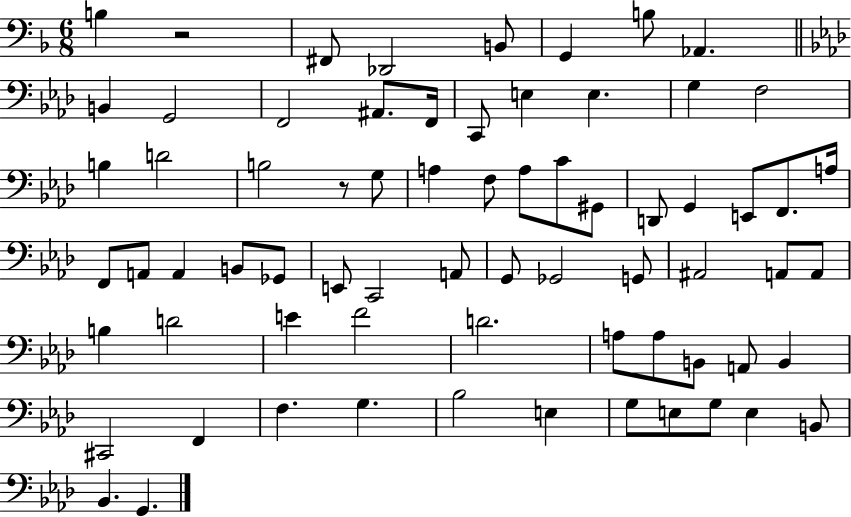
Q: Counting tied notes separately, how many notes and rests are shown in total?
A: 70